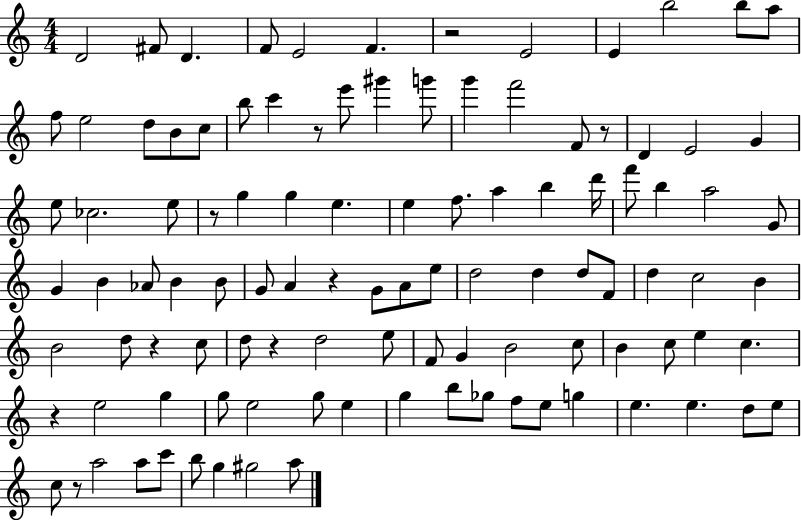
{
  \clef treble
  \numericTimeSignature
  \time 4/4
  \key c \major
  d'2 fis'8 d'4. | f'8 e'2 f'4. | r2 e'2 | e'4 b''2 b''8 a''8 | \break f''8 e''2 d''8 b'8 c''8 | b''8 c'''4 r8 e'''8 gis'''4 g'''8 | g'''4 f'''2 f'8 r8 | d'4 e'2 g'4 | \break e''8 ces''2. e''8 | r8 g''4 g''4 e''4. | e''4 f''8. a''4 b''4 d'''16 | f'''8 b''4 a''2 g'8 | \break g'4 b'4 aes'8 b'4 b'8 | g'8 a'4 r4 g'8 a'8 e''8 | d''2 d''4 d''8 f'8 | d''4 c''2 b'4 | \break b'2 d''8 r4 c''8 | d''8 r4 d''2 e''8 | f'8 g'4 b'2 c''8 | b'4 c''8 e''4 c''4. | \break r4 e''2 g''4 | g''8 e''2 g''8 e''4 | g''4 b''8 ges''8 f''8 e''8 g''4 | e''4. e''4. d''8 e''8 | \break c''8 r8 a''2 a''8 c'''8 | b''8 g''4 gis''2 a''8 | \bar "|."
}